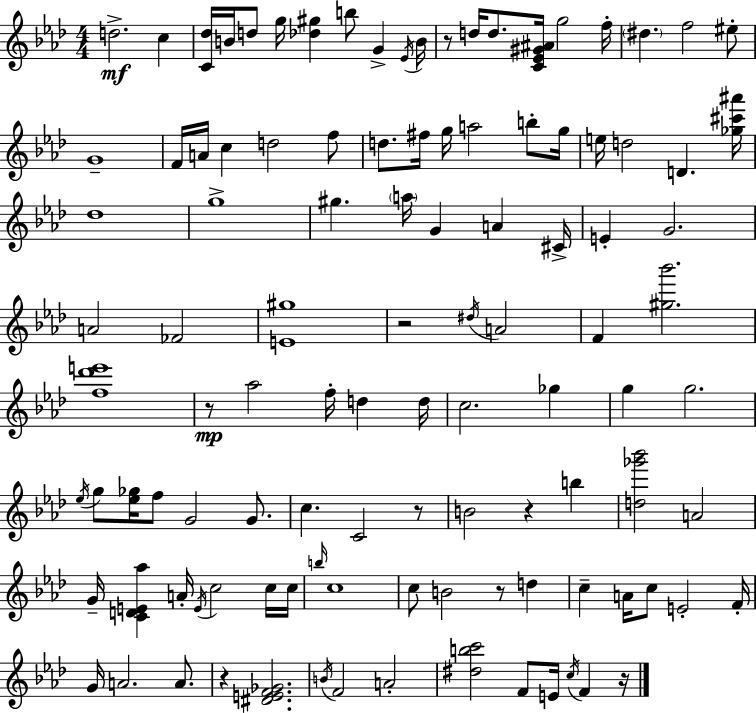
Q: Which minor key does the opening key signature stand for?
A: F minor